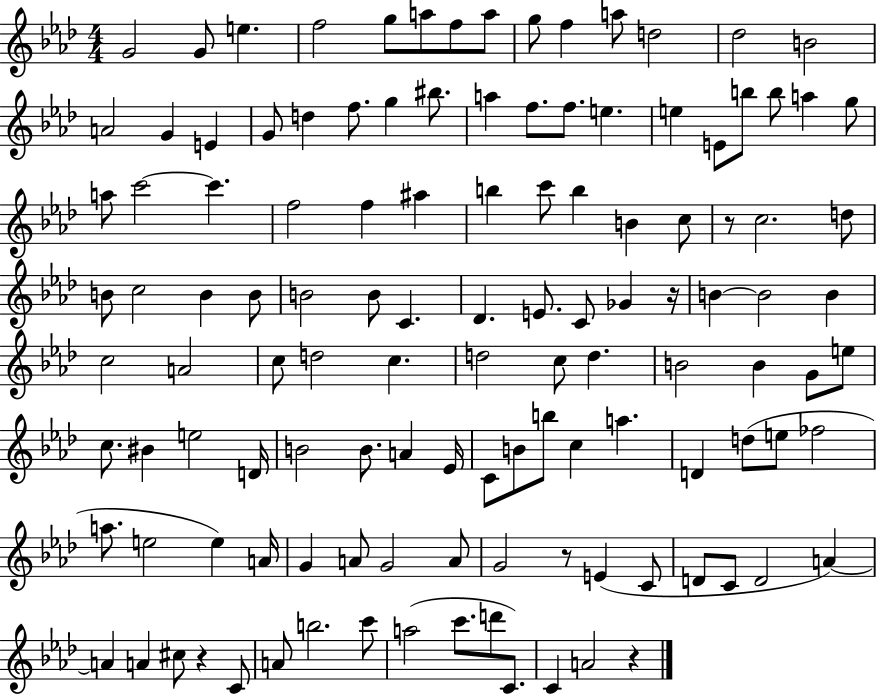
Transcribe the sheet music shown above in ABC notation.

X:1
T:
M:4/4
L:1/8
K:Ab
G4 G =e3 | f4 g =a f =a | g f2 =a =d4 | d4 =B4 |
=A4 G2 =E2 | G =d2 f3/2 g2 ^b3/2 | =a2 f3/2 f3/2 =e3 | =e2 =E =b =b =a2 g |
=a c'4- c'3 | f4 f2 ^a2 | =b2 c' =b2 =B2 c | z c6 =d |
=B c4 =B2 =B | =B4 =B C3 | D3 =E3/2 C _G2 z/2 | =B2- =B4 =B2 |
c4 =A4 | c =d4 c3 | =d4 c =d3 | =B4 =B2 G =e |
c3/2 ^B2 =e4 =D/2 | =B4 =B3/2 =A2 E/2 | C =B =b c2 =a3 | =D2 (=d =e _f4 |
=a3/2 =e4 =e2) =A/2 | G2 =A G4 =A | G4 z (=E2 C | =D C =D4 =A2-) |
=A2 =A2 ^c z2 =C | =A =b6 c' | (=a4 c'3/2 =d' C3/2) | C2 =A4 z2 |]